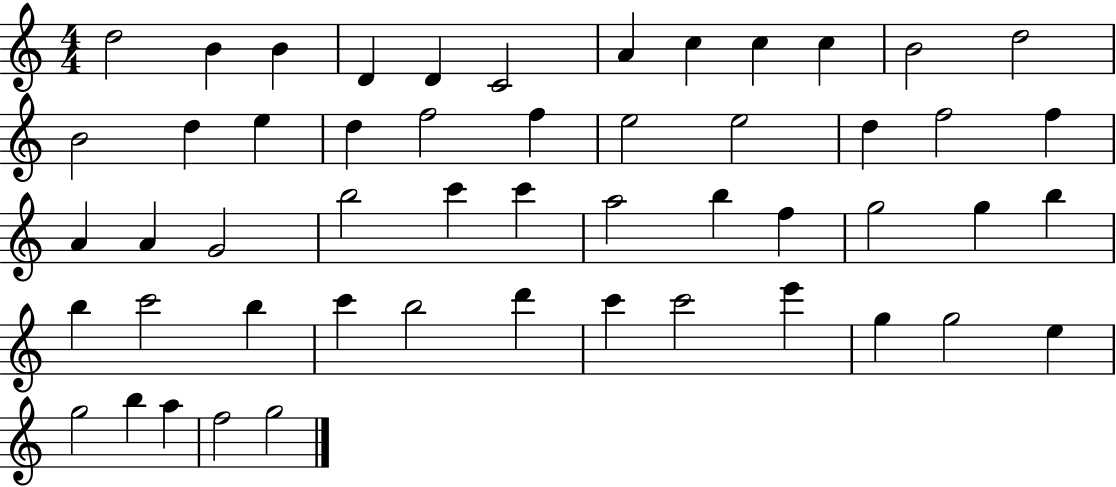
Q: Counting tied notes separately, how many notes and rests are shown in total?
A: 52